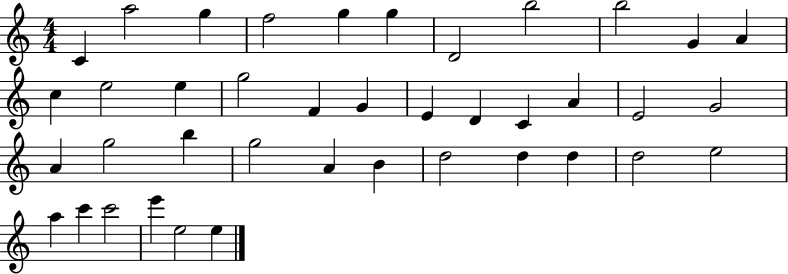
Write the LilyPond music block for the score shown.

{
  \clef treble
  \numericTimeSignature
  \time 4/4
  \key c \major
  c'4 a''2 g''4 | f''2 g''4 g''4 | d'2 b''2 | b''2 g'4 a'4 | \break c''4 e''2 e''4 | g''2 f'4 g'4 | e'4 d'4 c'4 a'4 | e'2 g'2 | \break a'4 g''2 b''4 | g''2 a'4 b'4 | d''2 d''4 d''4 | d''2 e''2 | \break a''4 c'''4 c'''2 | e'''4 e''2 e''4 | \bar "|."
}